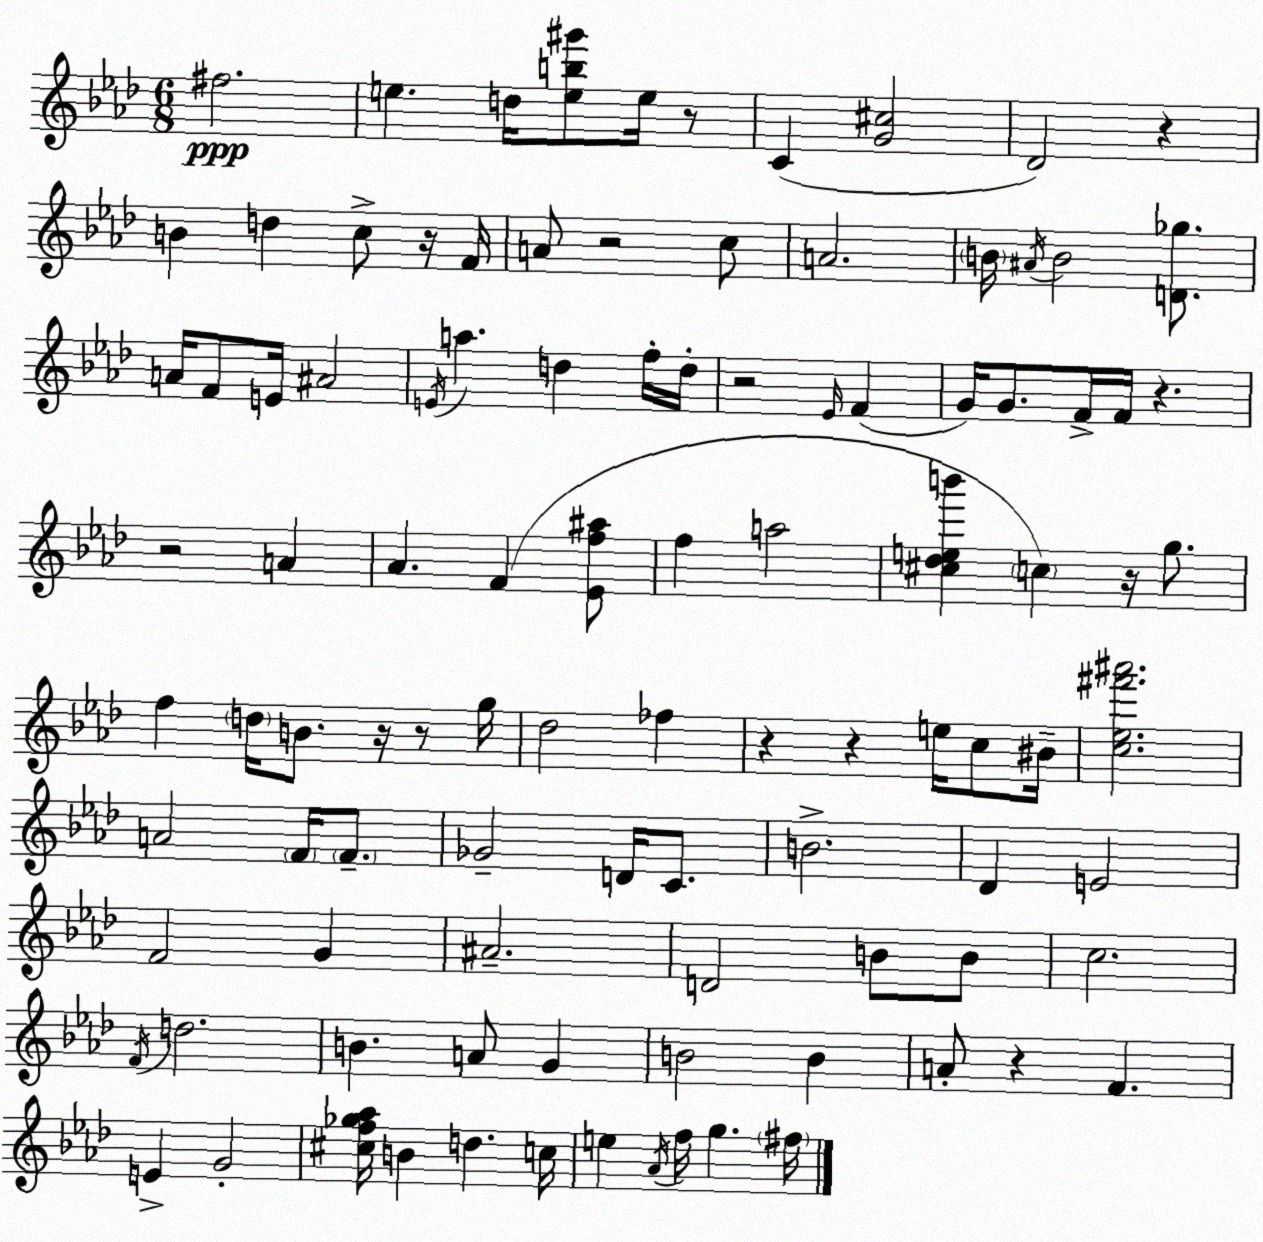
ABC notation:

X:1
T:
M:6/8
L:1/8
K:Fm
!ppp!^f6 | =e3 =d/2 [=e=b^g'] =e/2 z | (C2 [G^c]4 | D4) z2 |
=B2 =d2 !accent!c z/2 F/2 | =A z4 c | =A6 | =B/2 {/^A/2} =B4 [=D_g]3/2 |
=A/2 F =E/2 ^A4 | {/=E/2} =a3 =d2 .f/2 .=d/2 | z4 {E/2} (F2 | G/2) G3/2 !accent!F/2 F/2 z3 |
z4 =A2 | A3 (F2 [Ef^a] | f2 =a4 | [^cd=e=b']2 =c2) z/2 g3/2 |
f2 =d/2 =B3/2 z/2 z g/2 | d4 _f2 | z2 z2 =e/2 c !tenuto!^B/2 | [ce^f'^a']6 |
=A4 F/2 !tenuto!F3/2 | !tenuto!_G4 =D/2 C3/2 | !accent!=B6 | D2 =E4 |
F4 G2 | !tenuto!^A6 | =D4 =B =B | c6 |
{/F/2} =d6 | =B3 =A G2 | =B4 =B2 | .=A z2 F3 |
!accent!=E2 .G4 | [^cf_ga]/2 =B2 =d3 =c/2 | =e2 {/A/2} f/2 g3 ^f/2 |]